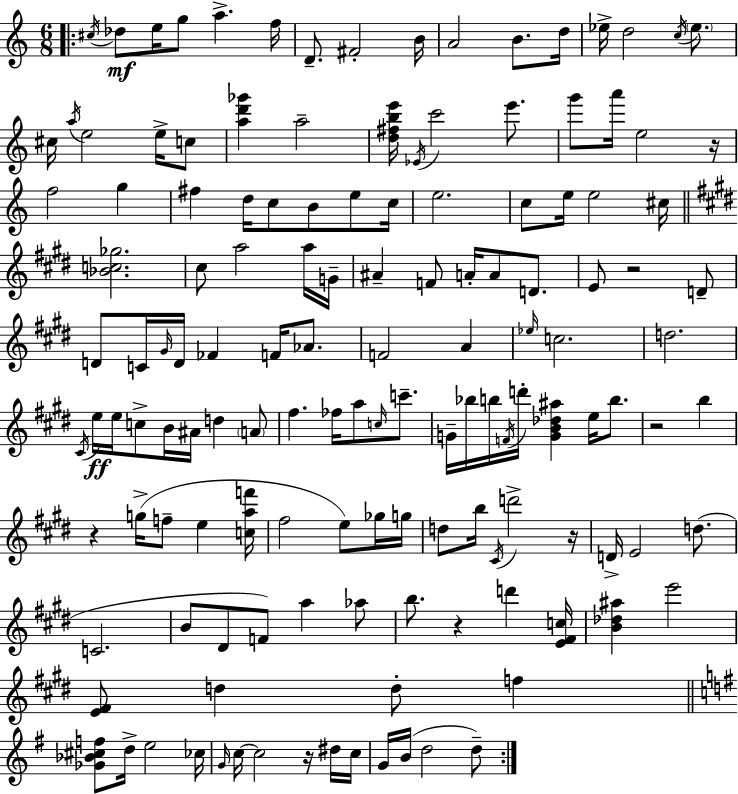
X:1
T:
M:6/8
L:1/8
K:Am
|: {/^c/2} !mf!_d e/2 g !accent!a3 f/2 | !tenuto!D3/2 .^F4 B/2 | A4 B3/2 d/2 | !accent!_e/2 d4 {/c/2} _e3/2 |
^c/2 {/a/2} e4 !accent!e/2 =c | [ad'_g']2 !tenuto!a4 | [d^fbe']/2 {/_E/2} c'4 =e'3/2 | g' a'/2 e4 z/2 |
f4 g2 | ^f2 d/2 c B e c/2 | e6 | c e/2 e4 ^c/2 ||
K:E
[_B=c_g]6 | c a4 a/2 !tenuto!=G/2 | !tenuto!^A2 =F .=A/2 =A =D3/2 | E z4 !tenuto!=D |
=D =C/2 {G/2} =D/2 _F2 =F/2 _A3/2 | =F4 A2 | {_e/2} =c6 | =d6 |
{/C/2} !ff!e/2 e/2 !accent!=c B/2 ^A/2 =d2 =A | f3 _f/2 a {=c/2} !tenuto!=c'3/2 | !tenuto!=G/2 _b/2 =b/2 {/=F/2} .=d'/2 [=G=B_d^a]2 e/2 =b3/2 | z4 b2 |
z2 (!accent!=g/2 !tenuto!=f e2 [=ca=f']/2 | f4 e) _g/2 =g/2 | =d b/2 {/C/2} !accent!=d'4 z/2 | !accent!=D/2 E4 (=d3/2 |
=C6 | B D =F) a2 _a | b3/2 z2 =d'2 [EF=c]/2 | [B_d^a]2 e'4 |
[EF] =d2 .=d =f2 ||
K:Em
[_G_B^c=f] !accent!d/2 e4 _c/2 | {G/2} c/2- c4 z/2 ^d/2 c/2 | G/2 (B/2 d4 !tenuto!d) :|